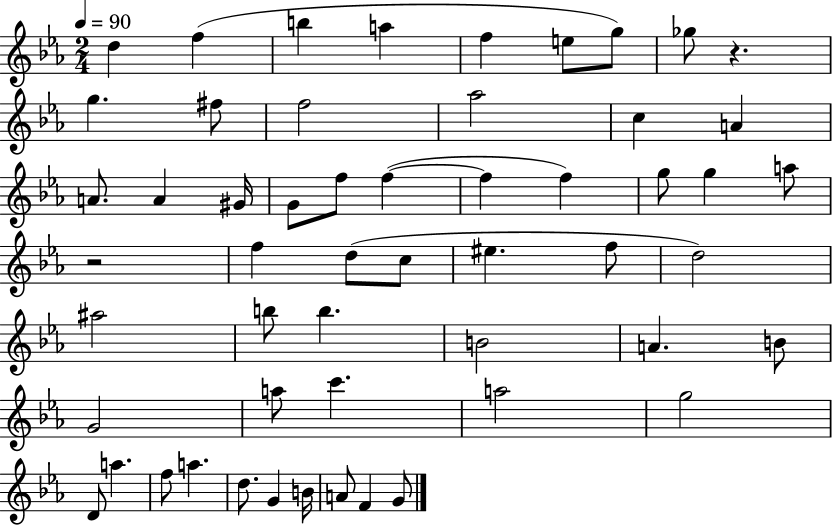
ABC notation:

X:1
T:
M:2/4
L:1/8
Q:1/4=90
K:Eb
d2 (f2 | =b2 =a2 | f2 =e g) | _g z3 |
g3 ^f | f4 | a4 | c2 =A2 |
=A3/2 =A2 ^G/2 | G f (f2- | f2 f2) | g g2 =a |
z4 | f2 (d c | ^e3 f | d4) |
^a4 | =b =b3 | =B4 | =A3 =B |
G4 | =a c'3 | =a4 | g4 |
D =a3 | f =a3 | d3/2 G2 =B/2 | =A F2 G |]